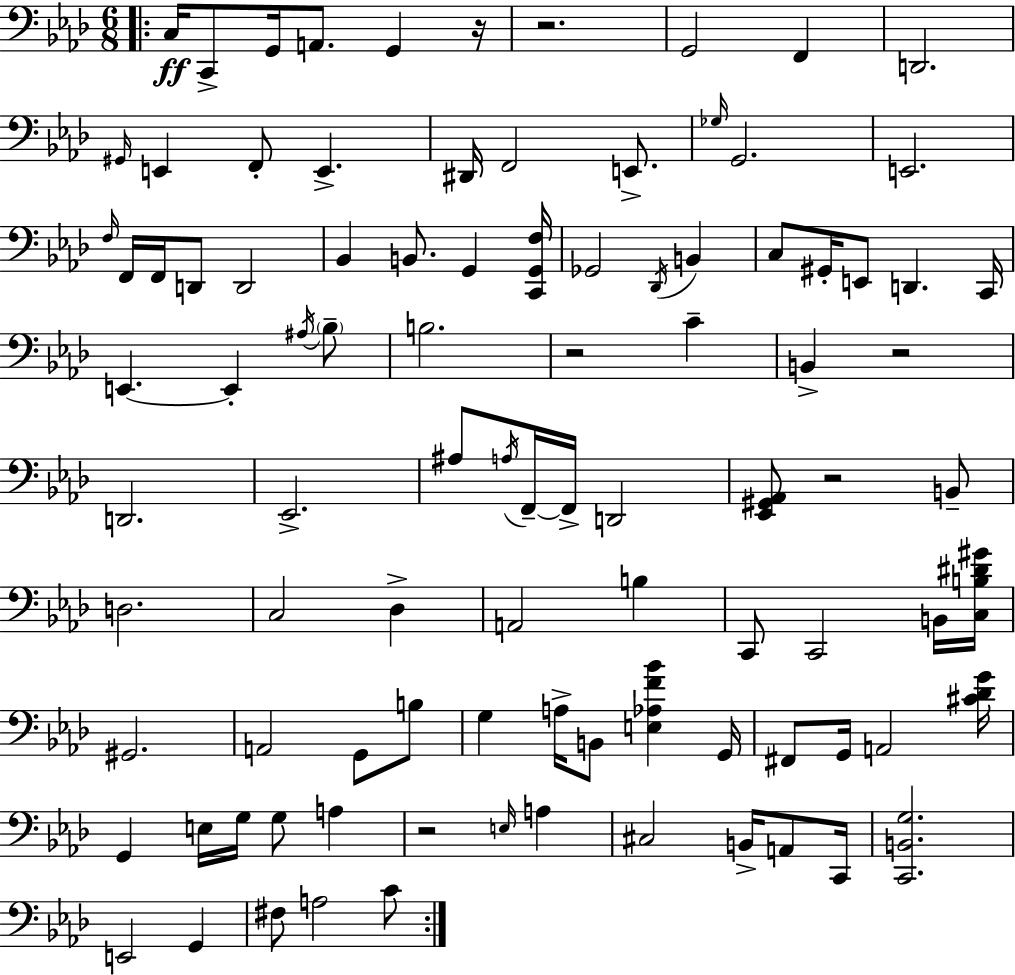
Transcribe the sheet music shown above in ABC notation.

X:1
T:
M:6/8
L:1/8
K:Ab clef=bass
|: !ff!C,/2 !accent!C,, G,,/2 =A,,3/2 G,,2 z/2 | z6 | G,,4 F,,2 | =D,,6 |
{^G,,/2} =E,,2 .F,, !accent!=E,,3 | ^D,,/2 F,,4 !accent!=E,,3/2 | {_G,/2} =G,,6 | =E,,6 |
{F,/2} F,,/2 F,,/2 =D,, =D,,4 | B,,2 =B,,3/2 G,,2 [C,,G,,F,]/2 | _G,,4 {/D,,/2} =B,,2 | C, .^G,,/2 =E,, =D,,3 C,,/2 |
=E,,3- .=E,,2 {/^A,/2} !tenuto!B, | =B,6 | z4 !tenuto!C2 | !accent!=B,,2 z4 |
=D,,6 | !accent!E,,6 | ^A, {/=A,/2} !tenuto!F,,/2- !accent!F,,/2 =D,,4 | [E,,^G,,A,,] z4 !tenuto!=B,, |
=D,6 | C,4 !accent!D,2 | =A,,4 =B,2 | C,, C,,4 =B,,/2 [C,=B,^D^G]/2 |
^G,,6 | =A,,4 G,, =B, | G,2 !accent!=A,/2 =B,, [=E,_A,F_B]2 G,,/2 | ^F,, G,,/2 =A,,4 [^CDG]/2 |
G,,2 =E,/2 G,/2 G, =A,2 | z4 {=E,/2} =A,2 | ^C,4 !accent!=B,,/2 =A,, =C,,/2 | [C,,=B,,G,]6 |
=E,,4 G,,2 | ^F, =A,4 C :|